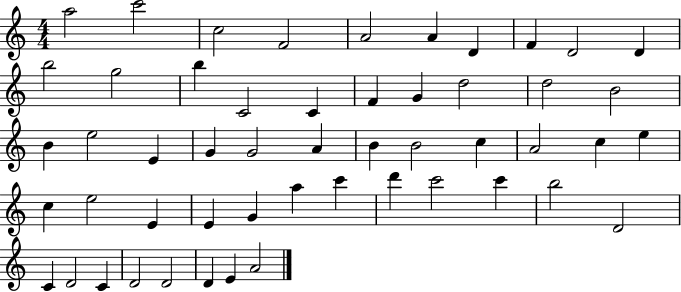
{
  \clef treble
  \numericTimeSignature
  \time 4/4
  \key c \major
  a''2 c'''2 | c''2 f'2 | a'2 a'4 d'4 | f'4 d'2 d'4 | \break b''2 g''2 | b''4 c'2 c'4 | f'4 g'4 d''2 | d''2 b'2 | \break b'4 e''2 e'4 | g'4 g'2 a'4 | b'4 b'2 c''4 | a'2 c''4 e''4 | \break c''4 e''2 e'4 | e'4 g'4 a''4 c'''4 | d'''4 c'''2 c'''4 | b''2 d'2 | \break c'4 d'2 c'4 | d'2 d'2 | d'4 e'4 a'2 | \bar "|."
}